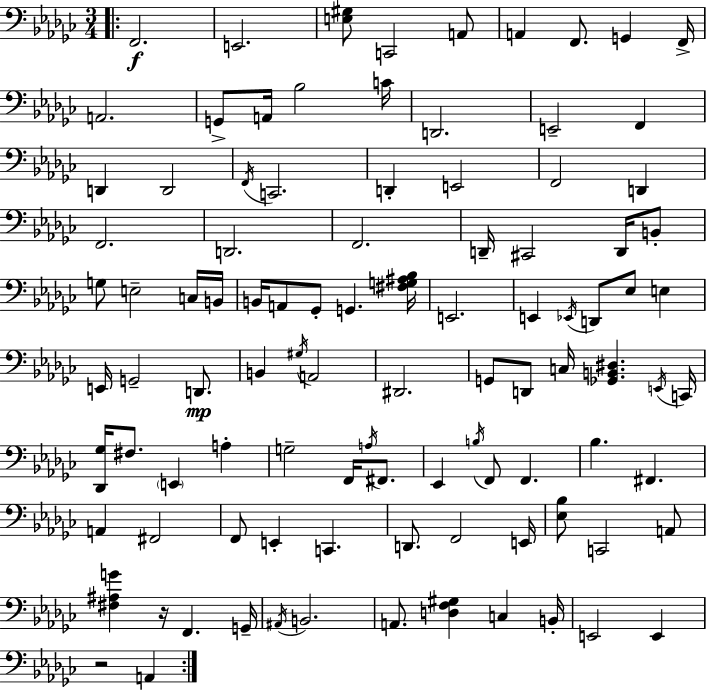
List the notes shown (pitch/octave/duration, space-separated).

F2/h. E2/h. [E3,G#3]/e C2/h A2/e A2/q F2/e. G2/q F2/s A2/h. G2/e A2/s Bb3/h C4/s D2/h. E2/h F2/q D2/q D2/h {F2/s} C2/h. D2/q E2/h F2/h D2/q F2/h. D2/h. F2/h. D2/s C#2/h D2/s B2/e G3/e E3/h C3/s B2/s B2/s A2/e Gb2/e G2/q. [F#3,G3,A#3,Bb3]/s E2/h. E2/q {Eb2/s} D2/e Eb3/e E3/q E2/s G2/h D2/e. B2/q {G#3/s} A2/h D#2/h. G2/e D2/e C3/s [Gb2,B2,D#3]/q. {E2/s} C2/s [Db2,Gb3]/s F#3/e. E2/q A3/q G3/h F2/s {A3/s} F#2/e. Eb2/q {B3/s} F2/e F2/q. Bb3/q. F#2/q. A2/q F#2/h F2/e E2/q C2/q. D2/e. F2/h E2/s [Eb3,Bb3]/e C2/h A2/e [F#3,A#3,G4]/q R/s F2/q. G2/s {A#2/s} B2/h. A2/e. [D3,F3,G#3]/q C3/q B2/s E2/h E2/q R/h A2/q